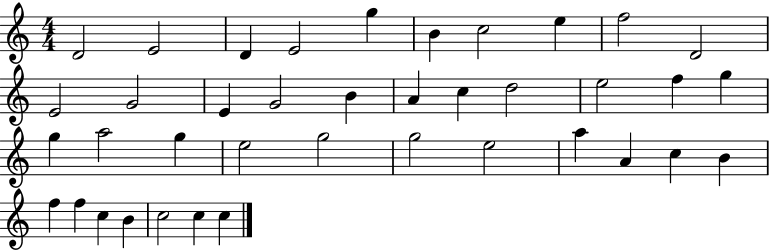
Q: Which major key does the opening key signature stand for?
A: C major